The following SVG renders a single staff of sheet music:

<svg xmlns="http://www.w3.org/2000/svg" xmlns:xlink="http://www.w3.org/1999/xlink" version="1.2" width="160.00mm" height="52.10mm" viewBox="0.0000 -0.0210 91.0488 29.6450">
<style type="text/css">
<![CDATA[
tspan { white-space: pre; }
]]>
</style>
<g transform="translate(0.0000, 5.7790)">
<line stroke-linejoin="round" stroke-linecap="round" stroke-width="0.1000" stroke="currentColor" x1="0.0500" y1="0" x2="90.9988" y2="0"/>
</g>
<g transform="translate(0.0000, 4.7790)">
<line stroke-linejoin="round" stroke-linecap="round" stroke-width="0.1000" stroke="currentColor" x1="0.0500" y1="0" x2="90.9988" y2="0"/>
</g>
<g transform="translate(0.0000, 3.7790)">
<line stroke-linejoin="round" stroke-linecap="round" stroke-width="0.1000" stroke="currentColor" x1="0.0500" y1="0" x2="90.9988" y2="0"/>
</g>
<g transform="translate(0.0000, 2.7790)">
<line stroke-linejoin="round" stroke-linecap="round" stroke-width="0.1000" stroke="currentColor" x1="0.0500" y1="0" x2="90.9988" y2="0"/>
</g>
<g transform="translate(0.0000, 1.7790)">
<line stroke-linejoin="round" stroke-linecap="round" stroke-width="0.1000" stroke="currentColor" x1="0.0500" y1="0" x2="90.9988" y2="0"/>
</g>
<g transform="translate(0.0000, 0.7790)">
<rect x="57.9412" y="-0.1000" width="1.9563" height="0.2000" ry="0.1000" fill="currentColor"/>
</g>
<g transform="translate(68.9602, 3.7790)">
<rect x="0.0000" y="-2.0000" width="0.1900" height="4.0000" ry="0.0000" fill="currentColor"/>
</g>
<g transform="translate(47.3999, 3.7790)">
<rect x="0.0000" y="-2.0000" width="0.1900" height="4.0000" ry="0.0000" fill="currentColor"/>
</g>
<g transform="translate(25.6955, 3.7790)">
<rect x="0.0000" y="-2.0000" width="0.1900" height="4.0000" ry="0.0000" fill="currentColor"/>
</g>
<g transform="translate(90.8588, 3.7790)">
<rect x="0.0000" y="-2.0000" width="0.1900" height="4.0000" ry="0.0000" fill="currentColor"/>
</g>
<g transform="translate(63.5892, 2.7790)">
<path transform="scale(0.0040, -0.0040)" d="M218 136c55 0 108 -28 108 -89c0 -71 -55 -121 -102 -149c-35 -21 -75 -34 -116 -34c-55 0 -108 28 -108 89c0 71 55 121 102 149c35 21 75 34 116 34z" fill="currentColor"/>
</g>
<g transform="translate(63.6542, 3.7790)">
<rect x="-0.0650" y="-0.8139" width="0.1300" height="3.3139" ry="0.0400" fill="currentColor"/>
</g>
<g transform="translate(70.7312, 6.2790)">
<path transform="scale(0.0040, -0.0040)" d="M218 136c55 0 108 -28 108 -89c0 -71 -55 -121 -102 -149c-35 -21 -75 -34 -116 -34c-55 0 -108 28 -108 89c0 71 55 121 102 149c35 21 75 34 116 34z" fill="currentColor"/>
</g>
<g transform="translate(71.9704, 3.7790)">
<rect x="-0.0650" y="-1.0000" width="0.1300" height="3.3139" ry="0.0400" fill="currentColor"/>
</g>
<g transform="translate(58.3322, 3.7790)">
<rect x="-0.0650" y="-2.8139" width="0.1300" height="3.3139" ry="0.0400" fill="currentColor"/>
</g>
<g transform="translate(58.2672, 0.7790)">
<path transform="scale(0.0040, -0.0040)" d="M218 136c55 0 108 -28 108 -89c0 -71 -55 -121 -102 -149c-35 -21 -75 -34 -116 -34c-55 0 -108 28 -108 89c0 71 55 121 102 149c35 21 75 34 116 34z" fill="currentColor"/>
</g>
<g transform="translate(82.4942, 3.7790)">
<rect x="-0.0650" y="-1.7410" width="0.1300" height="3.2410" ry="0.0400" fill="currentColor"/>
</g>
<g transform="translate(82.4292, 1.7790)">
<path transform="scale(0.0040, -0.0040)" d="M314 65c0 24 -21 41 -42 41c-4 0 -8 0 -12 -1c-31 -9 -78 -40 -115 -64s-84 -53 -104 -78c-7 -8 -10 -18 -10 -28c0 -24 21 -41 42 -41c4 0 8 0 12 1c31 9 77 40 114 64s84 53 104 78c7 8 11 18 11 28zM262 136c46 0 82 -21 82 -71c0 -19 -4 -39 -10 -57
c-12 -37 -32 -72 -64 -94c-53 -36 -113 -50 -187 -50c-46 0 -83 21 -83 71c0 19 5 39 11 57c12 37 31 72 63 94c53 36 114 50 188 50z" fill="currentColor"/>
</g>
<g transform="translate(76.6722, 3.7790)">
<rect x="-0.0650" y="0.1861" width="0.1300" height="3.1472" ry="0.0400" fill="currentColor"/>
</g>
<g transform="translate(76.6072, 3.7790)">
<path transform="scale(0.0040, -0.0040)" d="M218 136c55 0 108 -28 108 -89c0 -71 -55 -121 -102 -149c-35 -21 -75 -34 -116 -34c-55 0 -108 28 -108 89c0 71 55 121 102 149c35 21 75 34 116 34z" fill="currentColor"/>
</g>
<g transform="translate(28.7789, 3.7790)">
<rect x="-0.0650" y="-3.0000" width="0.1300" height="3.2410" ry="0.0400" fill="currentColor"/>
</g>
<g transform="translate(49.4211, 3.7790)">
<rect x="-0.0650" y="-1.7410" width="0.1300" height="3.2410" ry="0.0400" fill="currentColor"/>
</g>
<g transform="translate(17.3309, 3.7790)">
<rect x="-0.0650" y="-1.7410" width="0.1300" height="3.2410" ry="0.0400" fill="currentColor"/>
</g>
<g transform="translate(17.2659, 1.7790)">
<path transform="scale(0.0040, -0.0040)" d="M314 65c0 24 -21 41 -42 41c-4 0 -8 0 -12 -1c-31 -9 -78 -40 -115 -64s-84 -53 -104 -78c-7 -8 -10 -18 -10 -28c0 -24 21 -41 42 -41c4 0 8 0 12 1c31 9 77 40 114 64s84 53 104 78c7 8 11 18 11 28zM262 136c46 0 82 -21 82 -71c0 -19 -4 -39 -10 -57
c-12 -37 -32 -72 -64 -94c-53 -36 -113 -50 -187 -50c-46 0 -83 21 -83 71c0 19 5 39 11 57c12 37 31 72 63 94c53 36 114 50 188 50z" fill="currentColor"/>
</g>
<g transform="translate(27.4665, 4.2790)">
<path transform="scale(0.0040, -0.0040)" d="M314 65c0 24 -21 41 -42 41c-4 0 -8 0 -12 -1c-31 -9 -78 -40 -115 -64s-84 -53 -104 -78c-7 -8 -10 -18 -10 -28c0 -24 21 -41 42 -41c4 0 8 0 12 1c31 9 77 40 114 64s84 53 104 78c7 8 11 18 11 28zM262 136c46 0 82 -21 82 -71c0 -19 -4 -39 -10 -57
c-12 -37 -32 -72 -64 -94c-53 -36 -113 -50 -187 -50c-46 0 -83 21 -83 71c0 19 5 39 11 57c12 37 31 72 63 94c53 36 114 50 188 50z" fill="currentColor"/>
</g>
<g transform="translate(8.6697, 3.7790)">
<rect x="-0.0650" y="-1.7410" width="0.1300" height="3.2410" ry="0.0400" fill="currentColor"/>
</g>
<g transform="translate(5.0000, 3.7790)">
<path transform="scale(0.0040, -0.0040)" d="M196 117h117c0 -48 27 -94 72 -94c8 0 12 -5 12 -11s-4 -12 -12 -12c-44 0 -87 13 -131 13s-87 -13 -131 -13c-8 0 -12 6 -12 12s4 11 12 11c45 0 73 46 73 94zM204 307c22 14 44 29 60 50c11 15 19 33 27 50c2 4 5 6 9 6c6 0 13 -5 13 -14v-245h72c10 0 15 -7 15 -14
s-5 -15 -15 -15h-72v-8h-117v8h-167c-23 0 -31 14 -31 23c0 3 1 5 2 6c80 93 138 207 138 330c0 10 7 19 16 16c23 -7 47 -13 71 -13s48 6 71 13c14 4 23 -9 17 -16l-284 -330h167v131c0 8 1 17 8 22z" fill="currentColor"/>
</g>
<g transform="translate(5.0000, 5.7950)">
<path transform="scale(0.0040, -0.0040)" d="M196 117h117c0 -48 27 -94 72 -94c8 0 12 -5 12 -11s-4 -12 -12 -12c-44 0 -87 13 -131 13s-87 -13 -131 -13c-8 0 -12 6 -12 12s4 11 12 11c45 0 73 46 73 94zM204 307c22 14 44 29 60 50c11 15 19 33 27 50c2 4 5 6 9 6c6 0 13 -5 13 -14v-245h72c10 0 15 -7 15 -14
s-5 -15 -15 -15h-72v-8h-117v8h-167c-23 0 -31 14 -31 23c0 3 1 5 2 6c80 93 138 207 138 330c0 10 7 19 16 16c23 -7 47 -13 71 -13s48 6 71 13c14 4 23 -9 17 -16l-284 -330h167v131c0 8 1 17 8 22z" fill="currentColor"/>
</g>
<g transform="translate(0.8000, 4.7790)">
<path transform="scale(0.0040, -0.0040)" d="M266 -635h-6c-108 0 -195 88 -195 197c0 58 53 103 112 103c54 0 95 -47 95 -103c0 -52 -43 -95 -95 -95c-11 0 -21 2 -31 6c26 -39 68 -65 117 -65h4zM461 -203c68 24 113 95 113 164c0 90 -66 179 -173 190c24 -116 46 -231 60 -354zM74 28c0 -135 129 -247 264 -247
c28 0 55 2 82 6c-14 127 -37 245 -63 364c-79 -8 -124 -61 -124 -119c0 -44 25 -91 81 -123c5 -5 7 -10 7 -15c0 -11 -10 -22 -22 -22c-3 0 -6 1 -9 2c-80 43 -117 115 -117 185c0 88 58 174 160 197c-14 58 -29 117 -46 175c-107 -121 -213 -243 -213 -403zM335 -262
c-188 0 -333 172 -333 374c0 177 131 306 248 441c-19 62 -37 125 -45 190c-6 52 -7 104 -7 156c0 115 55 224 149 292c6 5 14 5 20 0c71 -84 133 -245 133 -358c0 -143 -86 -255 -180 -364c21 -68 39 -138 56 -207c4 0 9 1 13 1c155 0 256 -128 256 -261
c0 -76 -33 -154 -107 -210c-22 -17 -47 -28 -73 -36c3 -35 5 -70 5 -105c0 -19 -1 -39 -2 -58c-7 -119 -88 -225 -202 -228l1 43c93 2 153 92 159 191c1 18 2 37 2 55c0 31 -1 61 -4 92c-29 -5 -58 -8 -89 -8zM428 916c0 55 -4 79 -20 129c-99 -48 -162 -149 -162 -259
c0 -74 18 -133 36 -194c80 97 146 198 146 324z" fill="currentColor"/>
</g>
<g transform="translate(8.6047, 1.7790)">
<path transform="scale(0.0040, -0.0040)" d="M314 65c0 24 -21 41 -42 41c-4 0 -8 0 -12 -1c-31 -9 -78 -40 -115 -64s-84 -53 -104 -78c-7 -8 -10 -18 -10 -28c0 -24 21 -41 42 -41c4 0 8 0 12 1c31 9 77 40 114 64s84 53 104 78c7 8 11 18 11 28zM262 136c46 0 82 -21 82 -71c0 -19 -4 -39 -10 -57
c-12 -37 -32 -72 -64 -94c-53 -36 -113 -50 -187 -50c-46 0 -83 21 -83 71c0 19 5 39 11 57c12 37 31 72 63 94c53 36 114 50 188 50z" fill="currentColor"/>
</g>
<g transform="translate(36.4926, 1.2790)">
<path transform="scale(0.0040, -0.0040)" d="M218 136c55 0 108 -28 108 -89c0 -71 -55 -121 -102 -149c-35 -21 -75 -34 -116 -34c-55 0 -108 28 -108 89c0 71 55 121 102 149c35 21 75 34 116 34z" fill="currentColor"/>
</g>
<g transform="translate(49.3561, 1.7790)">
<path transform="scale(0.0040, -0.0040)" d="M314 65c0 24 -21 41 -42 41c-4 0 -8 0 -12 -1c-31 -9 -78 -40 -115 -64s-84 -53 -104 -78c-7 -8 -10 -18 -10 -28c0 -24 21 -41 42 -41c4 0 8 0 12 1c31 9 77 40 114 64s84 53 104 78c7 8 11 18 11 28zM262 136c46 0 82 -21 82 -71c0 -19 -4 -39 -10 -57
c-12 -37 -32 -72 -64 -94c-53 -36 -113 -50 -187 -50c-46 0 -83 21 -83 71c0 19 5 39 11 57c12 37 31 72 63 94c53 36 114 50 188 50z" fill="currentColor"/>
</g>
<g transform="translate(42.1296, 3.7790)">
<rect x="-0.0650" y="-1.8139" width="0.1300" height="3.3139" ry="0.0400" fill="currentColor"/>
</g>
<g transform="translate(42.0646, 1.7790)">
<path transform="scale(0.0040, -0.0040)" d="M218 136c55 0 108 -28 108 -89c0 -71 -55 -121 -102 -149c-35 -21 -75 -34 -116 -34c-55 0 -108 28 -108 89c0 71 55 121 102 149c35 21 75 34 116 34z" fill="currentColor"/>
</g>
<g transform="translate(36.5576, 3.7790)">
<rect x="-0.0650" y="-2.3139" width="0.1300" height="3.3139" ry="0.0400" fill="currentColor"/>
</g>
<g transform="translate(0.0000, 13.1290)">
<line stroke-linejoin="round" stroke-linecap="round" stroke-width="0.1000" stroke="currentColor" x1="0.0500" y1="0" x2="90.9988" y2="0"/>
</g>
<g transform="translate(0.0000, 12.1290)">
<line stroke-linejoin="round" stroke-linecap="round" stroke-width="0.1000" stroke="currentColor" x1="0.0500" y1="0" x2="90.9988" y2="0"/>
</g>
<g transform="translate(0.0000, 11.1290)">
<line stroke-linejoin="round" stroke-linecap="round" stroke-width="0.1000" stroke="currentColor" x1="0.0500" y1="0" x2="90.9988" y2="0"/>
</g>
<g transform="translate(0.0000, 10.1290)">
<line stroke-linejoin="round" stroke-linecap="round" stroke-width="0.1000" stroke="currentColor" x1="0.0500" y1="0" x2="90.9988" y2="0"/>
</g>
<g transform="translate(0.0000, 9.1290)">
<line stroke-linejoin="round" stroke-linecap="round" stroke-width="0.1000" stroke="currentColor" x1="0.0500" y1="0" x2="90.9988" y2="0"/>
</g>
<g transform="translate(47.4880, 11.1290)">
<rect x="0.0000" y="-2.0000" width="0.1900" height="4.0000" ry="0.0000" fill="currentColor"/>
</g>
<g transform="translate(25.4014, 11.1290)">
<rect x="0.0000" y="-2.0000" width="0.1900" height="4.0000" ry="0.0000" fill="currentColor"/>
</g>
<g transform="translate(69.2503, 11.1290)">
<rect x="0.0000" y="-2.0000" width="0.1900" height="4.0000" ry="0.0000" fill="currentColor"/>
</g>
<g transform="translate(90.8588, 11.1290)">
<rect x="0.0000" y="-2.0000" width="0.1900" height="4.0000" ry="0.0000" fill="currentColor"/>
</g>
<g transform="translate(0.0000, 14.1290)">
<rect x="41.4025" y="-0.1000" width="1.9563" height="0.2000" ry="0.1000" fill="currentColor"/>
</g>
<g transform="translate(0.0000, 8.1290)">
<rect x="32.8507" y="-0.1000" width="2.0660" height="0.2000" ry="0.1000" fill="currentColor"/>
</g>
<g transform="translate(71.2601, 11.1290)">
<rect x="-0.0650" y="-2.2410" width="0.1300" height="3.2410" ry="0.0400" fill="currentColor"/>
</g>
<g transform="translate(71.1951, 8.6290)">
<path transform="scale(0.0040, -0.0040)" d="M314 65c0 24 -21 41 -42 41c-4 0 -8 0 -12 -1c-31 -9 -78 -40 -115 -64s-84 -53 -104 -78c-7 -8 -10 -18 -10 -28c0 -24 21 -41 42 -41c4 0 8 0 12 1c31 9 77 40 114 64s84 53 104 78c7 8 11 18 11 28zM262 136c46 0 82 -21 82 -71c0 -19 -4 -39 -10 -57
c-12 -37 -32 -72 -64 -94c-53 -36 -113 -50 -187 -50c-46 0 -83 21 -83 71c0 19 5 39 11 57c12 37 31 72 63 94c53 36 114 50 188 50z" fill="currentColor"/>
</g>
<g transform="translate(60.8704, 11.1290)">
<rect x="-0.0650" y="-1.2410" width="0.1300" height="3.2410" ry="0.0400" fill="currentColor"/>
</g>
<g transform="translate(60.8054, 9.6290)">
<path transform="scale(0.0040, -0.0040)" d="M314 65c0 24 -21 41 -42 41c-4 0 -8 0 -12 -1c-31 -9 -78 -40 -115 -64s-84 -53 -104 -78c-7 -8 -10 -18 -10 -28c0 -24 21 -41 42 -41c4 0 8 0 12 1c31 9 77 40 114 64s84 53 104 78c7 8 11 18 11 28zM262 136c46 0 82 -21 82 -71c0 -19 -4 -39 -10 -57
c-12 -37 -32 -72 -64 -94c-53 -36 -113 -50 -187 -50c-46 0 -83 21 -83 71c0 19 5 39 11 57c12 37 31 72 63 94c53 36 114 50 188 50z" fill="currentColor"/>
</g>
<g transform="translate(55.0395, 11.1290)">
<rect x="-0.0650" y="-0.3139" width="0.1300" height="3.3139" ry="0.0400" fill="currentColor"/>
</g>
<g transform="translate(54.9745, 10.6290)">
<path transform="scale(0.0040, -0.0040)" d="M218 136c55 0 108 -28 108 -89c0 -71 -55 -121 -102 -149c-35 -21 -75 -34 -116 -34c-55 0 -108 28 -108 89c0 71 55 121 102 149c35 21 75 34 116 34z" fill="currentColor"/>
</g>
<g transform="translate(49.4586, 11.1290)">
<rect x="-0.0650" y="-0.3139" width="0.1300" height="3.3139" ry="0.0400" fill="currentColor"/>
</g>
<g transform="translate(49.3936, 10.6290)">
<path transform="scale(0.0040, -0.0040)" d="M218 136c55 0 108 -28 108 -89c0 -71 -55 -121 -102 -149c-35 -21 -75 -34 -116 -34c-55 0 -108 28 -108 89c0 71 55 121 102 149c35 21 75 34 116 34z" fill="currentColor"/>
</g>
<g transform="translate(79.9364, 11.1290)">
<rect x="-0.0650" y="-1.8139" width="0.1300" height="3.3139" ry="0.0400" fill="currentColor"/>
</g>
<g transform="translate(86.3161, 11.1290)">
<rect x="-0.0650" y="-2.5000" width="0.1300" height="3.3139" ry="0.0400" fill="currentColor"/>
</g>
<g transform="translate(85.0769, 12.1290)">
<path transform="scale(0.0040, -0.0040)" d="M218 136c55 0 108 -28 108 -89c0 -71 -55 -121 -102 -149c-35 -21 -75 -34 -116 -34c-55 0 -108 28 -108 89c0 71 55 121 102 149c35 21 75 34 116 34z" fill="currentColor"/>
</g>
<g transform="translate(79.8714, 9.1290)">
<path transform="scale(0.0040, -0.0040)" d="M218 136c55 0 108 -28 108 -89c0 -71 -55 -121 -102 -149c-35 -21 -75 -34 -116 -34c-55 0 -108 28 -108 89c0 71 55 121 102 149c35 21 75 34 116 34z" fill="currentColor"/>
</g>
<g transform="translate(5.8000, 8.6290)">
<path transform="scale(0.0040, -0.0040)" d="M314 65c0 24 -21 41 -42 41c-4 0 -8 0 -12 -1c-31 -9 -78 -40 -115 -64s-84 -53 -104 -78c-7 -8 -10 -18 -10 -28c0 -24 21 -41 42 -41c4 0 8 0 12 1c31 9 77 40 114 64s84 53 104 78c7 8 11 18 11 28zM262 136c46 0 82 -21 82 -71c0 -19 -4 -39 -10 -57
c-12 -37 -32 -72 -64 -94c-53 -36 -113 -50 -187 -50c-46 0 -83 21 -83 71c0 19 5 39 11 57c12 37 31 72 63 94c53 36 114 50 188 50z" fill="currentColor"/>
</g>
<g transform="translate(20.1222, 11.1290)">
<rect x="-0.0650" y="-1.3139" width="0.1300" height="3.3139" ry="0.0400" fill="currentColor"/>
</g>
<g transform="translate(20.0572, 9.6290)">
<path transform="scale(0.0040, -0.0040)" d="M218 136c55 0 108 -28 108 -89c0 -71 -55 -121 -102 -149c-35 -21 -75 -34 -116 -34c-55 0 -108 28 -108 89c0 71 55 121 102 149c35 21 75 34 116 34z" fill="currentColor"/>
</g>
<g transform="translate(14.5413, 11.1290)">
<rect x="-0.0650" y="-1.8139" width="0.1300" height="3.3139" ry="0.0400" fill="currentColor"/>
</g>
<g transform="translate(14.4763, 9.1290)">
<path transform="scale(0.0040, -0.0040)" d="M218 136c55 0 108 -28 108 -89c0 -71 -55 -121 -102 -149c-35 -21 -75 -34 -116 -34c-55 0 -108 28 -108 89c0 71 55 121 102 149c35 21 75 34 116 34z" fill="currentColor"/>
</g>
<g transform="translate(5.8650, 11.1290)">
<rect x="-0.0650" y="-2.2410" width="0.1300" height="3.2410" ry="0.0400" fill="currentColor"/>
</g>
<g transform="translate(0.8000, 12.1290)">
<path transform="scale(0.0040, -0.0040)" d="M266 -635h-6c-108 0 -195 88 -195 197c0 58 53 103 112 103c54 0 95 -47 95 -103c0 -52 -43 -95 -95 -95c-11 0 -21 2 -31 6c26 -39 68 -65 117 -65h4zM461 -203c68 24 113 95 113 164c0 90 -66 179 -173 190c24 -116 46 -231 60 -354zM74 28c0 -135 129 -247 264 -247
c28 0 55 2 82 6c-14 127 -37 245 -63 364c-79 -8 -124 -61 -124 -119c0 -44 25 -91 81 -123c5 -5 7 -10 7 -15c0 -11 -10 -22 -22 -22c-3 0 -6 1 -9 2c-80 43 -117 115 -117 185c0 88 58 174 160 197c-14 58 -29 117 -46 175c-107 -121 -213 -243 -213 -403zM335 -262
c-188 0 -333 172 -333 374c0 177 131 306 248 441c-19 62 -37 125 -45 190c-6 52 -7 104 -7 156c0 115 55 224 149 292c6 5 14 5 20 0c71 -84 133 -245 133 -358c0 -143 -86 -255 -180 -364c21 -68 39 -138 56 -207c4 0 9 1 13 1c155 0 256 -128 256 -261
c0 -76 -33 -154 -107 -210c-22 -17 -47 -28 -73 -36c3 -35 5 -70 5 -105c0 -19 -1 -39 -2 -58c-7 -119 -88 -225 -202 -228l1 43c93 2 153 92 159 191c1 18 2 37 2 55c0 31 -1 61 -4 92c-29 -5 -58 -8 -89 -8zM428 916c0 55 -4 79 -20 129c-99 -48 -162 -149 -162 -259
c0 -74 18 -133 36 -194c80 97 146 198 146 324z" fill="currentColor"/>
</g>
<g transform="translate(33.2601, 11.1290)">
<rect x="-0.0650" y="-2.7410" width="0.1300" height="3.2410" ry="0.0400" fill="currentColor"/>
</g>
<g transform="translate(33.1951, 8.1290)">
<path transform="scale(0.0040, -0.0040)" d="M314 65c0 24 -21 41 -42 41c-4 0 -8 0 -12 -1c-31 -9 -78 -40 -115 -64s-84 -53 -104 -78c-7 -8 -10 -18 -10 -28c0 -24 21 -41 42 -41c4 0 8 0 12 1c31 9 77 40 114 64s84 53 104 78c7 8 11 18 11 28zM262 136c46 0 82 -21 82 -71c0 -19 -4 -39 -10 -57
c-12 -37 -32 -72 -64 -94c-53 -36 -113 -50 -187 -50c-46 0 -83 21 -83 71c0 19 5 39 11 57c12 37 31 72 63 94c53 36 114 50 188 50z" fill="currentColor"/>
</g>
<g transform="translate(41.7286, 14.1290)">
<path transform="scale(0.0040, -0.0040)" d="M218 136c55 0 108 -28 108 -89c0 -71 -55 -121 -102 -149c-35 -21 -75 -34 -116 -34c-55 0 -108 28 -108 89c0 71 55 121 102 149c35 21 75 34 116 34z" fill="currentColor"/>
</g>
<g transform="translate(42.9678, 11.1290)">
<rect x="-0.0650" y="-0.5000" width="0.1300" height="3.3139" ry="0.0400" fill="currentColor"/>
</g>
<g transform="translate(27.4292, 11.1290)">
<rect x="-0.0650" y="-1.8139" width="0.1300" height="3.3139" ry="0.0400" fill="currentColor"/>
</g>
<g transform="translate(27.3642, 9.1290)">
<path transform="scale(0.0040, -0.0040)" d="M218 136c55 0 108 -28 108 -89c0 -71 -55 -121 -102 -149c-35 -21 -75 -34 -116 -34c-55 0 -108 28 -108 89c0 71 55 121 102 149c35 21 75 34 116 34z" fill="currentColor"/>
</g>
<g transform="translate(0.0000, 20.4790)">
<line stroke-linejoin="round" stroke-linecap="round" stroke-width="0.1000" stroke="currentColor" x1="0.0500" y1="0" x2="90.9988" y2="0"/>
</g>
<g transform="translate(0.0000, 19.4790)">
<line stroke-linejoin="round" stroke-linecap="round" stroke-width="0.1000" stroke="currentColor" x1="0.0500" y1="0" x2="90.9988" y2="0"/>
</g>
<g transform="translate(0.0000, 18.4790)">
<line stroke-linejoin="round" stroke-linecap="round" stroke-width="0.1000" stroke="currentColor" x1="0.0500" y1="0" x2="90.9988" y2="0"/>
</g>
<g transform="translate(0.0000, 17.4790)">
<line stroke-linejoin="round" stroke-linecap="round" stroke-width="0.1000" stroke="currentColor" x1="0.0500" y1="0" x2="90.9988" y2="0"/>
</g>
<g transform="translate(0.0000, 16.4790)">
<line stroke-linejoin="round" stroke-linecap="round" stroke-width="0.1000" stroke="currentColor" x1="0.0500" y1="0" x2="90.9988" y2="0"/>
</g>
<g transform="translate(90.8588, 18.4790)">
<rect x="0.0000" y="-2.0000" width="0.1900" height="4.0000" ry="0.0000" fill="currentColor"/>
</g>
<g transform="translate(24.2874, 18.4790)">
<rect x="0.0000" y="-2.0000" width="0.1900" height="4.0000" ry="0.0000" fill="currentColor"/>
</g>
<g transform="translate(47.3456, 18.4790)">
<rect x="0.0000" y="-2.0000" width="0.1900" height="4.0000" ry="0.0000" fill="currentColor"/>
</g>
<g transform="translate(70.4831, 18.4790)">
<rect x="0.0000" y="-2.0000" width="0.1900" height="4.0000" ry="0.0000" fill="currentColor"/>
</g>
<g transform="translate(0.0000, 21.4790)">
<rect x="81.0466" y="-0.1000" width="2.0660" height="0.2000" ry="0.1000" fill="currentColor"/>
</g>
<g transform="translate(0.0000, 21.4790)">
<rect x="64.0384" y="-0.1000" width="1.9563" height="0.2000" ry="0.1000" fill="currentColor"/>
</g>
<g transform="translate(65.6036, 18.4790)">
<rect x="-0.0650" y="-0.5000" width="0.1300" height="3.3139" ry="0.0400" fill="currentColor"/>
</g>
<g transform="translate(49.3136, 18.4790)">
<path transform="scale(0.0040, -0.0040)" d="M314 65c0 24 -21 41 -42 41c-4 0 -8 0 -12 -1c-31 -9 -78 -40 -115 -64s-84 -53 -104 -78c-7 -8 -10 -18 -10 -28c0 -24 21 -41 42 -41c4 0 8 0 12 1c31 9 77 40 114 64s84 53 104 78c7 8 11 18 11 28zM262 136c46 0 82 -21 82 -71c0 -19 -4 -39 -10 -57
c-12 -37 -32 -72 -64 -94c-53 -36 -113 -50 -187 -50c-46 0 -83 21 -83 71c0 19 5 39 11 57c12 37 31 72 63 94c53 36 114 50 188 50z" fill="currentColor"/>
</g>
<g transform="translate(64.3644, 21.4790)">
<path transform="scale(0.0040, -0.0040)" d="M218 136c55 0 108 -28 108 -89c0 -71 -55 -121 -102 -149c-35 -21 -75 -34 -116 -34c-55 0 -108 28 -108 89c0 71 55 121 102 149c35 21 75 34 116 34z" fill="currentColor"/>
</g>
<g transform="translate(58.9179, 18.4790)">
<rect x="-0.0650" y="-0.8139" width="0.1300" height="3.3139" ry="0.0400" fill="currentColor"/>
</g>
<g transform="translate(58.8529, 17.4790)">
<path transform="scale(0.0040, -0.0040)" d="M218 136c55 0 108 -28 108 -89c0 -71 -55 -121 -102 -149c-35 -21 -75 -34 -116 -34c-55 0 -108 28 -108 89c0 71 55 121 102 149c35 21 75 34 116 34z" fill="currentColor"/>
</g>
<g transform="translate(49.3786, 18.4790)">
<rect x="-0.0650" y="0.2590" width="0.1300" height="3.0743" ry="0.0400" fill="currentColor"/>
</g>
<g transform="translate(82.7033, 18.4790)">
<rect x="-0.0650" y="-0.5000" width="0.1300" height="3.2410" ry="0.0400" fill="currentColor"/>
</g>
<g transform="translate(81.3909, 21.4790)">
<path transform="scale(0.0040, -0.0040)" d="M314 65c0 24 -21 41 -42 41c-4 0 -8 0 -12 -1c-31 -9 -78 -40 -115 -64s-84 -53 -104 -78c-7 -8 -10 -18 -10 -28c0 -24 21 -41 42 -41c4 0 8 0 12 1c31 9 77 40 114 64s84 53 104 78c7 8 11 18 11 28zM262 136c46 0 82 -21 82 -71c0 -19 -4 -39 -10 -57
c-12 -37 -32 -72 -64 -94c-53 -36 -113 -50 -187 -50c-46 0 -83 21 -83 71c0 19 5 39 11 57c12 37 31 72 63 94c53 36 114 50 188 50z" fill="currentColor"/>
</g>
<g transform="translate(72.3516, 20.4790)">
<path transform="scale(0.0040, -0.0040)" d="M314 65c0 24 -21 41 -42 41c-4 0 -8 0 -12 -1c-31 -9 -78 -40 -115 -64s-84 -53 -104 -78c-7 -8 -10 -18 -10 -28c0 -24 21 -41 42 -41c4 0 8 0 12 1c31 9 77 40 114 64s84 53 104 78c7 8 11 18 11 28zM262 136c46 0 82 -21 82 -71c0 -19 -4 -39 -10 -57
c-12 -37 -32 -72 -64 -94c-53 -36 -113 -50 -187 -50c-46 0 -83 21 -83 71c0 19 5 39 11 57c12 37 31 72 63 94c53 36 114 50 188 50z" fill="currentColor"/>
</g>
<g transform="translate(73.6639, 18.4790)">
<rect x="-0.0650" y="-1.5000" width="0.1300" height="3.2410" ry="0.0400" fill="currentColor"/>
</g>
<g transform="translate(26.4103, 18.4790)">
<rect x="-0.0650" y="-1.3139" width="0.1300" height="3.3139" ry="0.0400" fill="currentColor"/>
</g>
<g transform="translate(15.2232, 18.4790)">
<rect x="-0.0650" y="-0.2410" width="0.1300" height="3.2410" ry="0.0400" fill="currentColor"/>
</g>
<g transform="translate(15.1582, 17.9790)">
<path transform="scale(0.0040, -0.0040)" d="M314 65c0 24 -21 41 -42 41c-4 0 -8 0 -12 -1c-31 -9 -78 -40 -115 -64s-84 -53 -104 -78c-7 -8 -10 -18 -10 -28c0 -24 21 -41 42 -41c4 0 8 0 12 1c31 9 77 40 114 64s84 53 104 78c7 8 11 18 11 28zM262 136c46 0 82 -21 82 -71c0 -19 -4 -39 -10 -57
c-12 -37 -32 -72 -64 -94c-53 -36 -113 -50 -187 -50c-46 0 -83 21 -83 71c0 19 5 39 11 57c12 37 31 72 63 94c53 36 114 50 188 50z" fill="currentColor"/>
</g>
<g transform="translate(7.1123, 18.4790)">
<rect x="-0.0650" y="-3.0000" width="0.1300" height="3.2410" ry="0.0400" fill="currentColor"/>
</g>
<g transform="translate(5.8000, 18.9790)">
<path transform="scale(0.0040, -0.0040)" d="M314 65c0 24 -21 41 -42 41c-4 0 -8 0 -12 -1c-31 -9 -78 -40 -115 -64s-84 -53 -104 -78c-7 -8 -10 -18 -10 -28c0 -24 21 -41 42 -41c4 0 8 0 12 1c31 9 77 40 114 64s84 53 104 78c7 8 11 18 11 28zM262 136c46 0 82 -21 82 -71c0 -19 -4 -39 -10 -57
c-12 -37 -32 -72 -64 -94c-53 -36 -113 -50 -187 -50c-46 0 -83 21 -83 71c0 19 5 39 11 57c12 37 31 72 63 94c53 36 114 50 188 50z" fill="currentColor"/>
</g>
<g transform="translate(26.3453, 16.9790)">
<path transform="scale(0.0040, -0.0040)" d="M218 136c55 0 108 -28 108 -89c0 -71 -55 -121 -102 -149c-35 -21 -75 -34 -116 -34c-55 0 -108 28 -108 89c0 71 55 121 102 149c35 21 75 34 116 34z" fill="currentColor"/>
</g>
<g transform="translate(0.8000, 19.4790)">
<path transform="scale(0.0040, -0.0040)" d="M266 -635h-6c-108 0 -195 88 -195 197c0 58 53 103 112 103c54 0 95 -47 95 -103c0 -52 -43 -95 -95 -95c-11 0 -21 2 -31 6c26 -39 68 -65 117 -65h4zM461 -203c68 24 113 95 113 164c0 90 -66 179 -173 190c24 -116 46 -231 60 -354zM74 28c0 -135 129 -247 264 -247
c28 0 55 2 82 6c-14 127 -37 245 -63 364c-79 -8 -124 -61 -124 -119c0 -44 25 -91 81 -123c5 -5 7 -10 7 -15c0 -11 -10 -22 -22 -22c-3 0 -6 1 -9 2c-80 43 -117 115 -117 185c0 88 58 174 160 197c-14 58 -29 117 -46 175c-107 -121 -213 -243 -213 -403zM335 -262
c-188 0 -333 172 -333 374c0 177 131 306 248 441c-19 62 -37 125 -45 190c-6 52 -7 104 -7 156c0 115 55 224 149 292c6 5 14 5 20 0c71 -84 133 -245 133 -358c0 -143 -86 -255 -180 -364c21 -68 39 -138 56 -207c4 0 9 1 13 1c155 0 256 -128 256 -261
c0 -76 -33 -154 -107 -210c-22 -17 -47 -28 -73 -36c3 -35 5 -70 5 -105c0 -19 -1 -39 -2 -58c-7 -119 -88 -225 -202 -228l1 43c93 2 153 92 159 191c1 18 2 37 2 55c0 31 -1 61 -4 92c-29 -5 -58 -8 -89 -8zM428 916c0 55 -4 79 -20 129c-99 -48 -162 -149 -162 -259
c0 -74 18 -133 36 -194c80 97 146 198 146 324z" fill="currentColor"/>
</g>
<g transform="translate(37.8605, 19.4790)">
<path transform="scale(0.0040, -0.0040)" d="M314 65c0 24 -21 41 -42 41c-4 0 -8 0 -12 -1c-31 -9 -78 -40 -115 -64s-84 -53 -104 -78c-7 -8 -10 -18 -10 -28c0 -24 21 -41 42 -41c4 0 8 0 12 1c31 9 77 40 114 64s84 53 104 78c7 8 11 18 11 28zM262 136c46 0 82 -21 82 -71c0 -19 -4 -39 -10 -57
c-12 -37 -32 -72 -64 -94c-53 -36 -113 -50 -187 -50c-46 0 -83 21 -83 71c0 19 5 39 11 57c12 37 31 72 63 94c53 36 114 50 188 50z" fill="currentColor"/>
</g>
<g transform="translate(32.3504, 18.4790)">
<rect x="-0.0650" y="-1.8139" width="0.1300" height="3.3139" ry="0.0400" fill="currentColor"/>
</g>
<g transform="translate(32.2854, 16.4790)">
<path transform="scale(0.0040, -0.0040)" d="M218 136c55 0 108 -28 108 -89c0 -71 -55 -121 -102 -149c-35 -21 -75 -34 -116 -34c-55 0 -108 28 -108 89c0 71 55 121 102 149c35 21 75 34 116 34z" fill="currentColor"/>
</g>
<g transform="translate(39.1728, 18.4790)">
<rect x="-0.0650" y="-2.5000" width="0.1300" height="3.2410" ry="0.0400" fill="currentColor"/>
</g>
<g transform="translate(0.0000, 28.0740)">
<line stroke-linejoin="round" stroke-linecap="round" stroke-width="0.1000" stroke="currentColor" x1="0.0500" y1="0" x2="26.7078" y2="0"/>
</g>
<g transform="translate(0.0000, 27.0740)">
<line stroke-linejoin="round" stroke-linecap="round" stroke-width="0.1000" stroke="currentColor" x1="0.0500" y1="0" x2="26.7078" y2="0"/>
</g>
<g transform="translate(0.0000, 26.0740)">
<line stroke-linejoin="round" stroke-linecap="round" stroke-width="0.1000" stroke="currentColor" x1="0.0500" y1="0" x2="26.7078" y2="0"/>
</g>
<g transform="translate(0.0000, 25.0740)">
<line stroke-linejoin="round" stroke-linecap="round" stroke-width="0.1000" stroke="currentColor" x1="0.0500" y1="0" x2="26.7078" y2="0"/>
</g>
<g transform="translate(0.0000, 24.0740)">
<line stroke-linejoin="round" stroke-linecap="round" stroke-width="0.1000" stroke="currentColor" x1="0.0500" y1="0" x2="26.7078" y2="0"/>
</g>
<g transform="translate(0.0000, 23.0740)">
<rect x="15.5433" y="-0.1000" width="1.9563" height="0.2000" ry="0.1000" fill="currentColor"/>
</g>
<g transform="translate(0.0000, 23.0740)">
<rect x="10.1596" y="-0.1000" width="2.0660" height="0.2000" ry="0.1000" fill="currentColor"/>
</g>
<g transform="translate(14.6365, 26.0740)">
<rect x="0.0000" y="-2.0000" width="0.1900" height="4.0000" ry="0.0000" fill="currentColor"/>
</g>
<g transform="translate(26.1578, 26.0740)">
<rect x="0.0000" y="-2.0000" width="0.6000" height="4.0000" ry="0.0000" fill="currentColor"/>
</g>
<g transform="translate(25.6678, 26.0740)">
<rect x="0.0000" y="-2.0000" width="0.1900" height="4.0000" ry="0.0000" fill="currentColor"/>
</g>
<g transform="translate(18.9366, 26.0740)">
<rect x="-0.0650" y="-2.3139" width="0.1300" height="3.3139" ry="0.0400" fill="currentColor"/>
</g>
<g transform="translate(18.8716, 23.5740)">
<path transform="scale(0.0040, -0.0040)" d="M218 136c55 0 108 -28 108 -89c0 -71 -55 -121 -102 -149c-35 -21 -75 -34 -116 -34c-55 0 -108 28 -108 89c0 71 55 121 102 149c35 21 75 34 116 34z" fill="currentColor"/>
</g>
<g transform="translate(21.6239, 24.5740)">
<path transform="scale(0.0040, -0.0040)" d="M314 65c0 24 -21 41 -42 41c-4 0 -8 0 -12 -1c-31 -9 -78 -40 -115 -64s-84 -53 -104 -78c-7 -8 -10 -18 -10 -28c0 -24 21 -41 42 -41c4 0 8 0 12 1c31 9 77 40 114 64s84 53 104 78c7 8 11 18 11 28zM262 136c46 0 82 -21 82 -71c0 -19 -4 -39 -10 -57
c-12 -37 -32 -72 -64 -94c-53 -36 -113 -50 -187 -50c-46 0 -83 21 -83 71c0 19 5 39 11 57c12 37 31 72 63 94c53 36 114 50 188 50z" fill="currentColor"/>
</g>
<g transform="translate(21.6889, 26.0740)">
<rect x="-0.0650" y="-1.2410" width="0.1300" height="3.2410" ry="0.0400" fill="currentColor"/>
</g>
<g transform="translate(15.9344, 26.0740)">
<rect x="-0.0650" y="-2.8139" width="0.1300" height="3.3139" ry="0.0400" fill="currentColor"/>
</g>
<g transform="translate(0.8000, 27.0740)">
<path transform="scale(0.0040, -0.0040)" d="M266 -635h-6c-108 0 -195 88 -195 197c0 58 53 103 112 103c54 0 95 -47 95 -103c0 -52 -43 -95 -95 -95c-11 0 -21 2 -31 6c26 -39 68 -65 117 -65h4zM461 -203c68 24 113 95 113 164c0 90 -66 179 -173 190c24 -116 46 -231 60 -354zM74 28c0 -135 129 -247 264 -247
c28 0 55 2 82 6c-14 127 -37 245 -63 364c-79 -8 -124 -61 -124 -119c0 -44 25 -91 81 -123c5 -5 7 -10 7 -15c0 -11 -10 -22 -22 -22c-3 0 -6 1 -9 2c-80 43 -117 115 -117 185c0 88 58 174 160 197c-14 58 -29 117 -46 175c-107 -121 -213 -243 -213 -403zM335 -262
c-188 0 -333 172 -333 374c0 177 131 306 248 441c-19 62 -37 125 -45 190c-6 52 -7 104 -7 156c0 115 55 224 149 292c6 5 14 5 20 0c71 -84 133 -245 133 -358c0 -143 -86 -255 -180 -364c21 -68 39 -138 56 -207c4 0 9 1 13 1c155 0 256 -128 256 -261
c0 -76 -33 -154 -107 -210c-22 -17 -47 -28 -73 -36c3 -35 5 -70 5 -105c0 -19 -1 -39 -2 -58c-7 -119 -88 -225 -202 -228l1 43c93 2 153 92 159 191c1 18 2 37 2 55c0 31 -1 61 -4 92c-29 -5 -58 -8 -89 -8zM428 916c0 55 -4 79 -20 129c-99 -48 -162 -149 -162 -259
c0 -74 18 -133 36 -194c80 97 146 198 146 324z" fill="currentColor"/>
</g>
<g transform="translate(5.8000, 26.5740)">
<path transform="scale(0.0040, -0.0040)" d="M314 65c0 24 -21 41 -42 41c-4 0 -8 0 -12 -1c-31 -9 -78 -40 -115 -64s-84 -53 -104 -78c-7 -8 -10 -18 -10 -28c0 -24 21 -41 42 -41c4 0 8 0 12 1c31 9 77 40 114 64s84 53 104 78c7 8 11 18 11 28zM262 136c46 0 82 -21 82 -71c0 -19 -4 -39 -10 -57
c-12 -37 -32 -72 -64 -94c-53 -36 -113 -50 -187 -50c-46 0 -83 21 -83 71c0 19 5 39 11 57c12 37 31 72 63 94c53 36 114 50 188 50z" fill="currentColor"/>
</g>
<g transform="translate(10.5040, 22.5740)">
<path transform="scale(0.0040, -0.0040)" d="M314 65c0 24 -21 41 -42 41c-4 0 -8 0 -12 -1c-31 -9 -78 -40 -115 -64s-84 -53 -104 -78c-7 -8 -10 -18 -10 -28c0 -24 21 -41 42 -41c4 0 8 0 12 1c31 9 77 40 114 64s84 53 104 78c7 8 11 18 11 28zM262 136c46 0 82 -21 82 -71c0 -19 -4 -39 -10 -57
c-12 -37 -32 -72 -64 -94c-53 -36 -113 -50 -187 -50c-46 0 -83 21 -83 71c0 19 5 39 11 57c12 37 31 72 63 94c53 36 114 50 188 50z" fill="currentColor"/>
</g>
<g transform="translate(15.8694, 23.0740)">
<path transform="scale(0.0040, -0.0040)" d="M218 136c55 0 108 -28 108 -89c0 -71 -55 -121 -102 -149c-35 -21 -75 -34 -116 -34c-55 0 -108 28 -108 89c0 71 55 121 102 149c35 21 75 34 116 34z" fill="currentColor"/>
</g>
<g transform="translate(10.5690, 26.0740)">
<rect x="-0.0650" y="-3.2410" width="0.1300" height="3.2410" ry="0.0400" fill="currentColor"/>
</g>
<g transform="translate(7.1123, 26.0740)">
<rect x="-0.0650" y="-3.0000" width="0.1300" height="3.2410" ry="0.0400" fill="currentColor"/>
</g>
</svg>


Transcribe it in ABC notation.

X:1
T:
M:4/4
L:1/8
K:C
f4 f4 | A4 g2 f2 | f4 a2 d2 | D2 B2 f4 |
g4 f2 e2 | f2 a4 C2 | c2 c2 e4 | g4 f2 G2 |
A4 c4 | e2 f2 G4 | B4 d2 C2 | E4 C4 |
A4 b4 | a2 g2 e4 |]